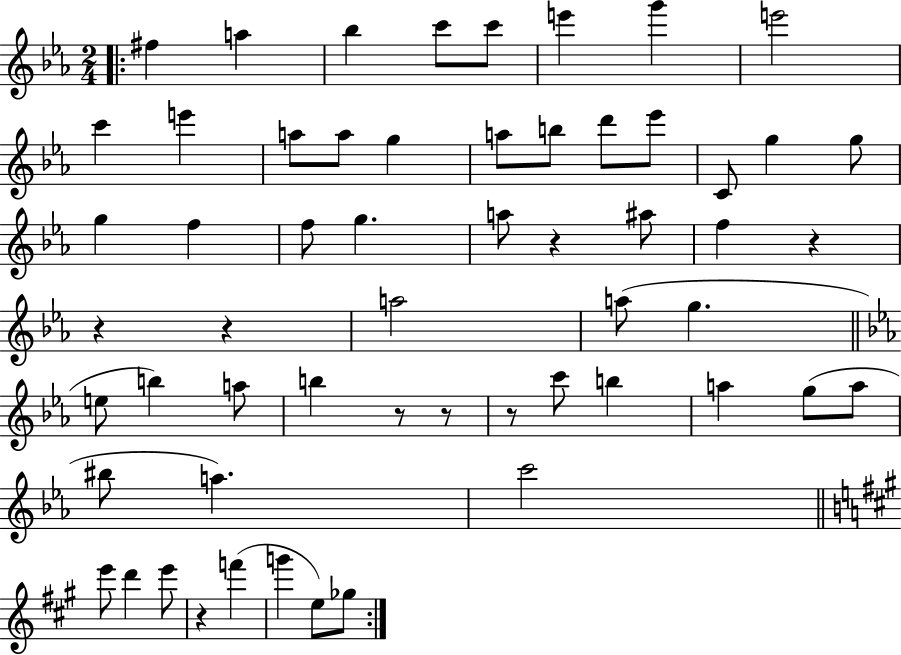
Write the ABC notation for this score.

X:1
T:
M:2/4
L:1/8
K:Eb
|: ^f2 =a2 | b2 c' c' | =e'2 g'2 | =e'4 |
c'2 =e'2 | =a =a g2 | =a =b d' e' | C g2 g |
g2 f2 | f g3 | =a z2 ^a | f2 z2 |
z2 z2 | =a4 | (=a g3 ||
K:Cm
=e =b2) =a | =b2 z z | z c' =b2 | =a2 (g =a |
^b =a3) | c'4 ||
K:A
e' d'2 e' | z2 (=f'2 | =g'2 e) _g :|